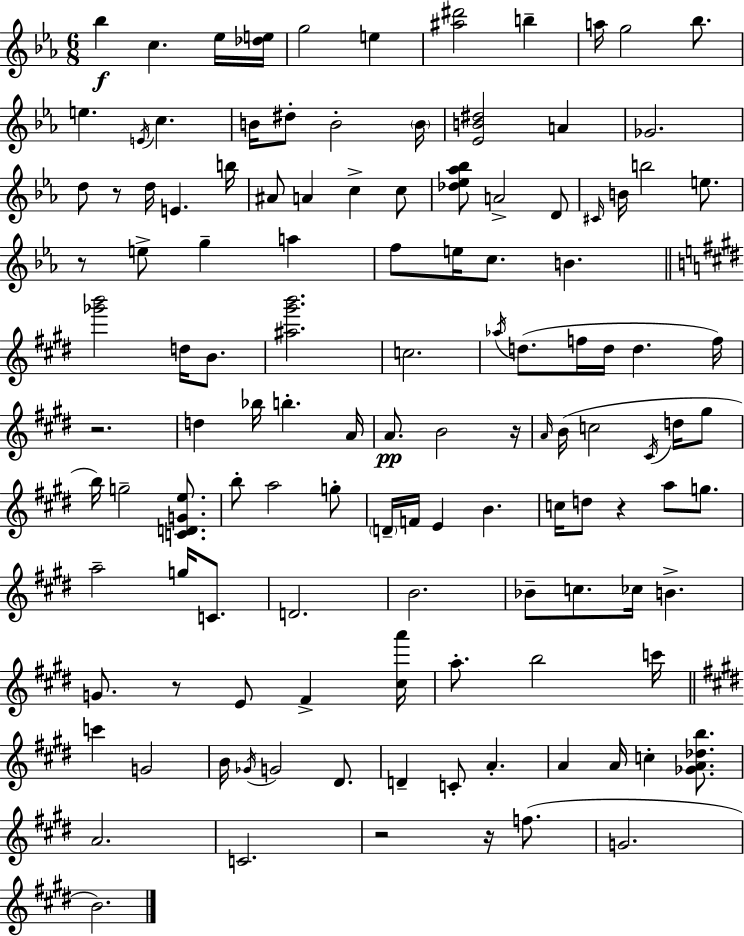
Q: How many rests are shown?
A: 8